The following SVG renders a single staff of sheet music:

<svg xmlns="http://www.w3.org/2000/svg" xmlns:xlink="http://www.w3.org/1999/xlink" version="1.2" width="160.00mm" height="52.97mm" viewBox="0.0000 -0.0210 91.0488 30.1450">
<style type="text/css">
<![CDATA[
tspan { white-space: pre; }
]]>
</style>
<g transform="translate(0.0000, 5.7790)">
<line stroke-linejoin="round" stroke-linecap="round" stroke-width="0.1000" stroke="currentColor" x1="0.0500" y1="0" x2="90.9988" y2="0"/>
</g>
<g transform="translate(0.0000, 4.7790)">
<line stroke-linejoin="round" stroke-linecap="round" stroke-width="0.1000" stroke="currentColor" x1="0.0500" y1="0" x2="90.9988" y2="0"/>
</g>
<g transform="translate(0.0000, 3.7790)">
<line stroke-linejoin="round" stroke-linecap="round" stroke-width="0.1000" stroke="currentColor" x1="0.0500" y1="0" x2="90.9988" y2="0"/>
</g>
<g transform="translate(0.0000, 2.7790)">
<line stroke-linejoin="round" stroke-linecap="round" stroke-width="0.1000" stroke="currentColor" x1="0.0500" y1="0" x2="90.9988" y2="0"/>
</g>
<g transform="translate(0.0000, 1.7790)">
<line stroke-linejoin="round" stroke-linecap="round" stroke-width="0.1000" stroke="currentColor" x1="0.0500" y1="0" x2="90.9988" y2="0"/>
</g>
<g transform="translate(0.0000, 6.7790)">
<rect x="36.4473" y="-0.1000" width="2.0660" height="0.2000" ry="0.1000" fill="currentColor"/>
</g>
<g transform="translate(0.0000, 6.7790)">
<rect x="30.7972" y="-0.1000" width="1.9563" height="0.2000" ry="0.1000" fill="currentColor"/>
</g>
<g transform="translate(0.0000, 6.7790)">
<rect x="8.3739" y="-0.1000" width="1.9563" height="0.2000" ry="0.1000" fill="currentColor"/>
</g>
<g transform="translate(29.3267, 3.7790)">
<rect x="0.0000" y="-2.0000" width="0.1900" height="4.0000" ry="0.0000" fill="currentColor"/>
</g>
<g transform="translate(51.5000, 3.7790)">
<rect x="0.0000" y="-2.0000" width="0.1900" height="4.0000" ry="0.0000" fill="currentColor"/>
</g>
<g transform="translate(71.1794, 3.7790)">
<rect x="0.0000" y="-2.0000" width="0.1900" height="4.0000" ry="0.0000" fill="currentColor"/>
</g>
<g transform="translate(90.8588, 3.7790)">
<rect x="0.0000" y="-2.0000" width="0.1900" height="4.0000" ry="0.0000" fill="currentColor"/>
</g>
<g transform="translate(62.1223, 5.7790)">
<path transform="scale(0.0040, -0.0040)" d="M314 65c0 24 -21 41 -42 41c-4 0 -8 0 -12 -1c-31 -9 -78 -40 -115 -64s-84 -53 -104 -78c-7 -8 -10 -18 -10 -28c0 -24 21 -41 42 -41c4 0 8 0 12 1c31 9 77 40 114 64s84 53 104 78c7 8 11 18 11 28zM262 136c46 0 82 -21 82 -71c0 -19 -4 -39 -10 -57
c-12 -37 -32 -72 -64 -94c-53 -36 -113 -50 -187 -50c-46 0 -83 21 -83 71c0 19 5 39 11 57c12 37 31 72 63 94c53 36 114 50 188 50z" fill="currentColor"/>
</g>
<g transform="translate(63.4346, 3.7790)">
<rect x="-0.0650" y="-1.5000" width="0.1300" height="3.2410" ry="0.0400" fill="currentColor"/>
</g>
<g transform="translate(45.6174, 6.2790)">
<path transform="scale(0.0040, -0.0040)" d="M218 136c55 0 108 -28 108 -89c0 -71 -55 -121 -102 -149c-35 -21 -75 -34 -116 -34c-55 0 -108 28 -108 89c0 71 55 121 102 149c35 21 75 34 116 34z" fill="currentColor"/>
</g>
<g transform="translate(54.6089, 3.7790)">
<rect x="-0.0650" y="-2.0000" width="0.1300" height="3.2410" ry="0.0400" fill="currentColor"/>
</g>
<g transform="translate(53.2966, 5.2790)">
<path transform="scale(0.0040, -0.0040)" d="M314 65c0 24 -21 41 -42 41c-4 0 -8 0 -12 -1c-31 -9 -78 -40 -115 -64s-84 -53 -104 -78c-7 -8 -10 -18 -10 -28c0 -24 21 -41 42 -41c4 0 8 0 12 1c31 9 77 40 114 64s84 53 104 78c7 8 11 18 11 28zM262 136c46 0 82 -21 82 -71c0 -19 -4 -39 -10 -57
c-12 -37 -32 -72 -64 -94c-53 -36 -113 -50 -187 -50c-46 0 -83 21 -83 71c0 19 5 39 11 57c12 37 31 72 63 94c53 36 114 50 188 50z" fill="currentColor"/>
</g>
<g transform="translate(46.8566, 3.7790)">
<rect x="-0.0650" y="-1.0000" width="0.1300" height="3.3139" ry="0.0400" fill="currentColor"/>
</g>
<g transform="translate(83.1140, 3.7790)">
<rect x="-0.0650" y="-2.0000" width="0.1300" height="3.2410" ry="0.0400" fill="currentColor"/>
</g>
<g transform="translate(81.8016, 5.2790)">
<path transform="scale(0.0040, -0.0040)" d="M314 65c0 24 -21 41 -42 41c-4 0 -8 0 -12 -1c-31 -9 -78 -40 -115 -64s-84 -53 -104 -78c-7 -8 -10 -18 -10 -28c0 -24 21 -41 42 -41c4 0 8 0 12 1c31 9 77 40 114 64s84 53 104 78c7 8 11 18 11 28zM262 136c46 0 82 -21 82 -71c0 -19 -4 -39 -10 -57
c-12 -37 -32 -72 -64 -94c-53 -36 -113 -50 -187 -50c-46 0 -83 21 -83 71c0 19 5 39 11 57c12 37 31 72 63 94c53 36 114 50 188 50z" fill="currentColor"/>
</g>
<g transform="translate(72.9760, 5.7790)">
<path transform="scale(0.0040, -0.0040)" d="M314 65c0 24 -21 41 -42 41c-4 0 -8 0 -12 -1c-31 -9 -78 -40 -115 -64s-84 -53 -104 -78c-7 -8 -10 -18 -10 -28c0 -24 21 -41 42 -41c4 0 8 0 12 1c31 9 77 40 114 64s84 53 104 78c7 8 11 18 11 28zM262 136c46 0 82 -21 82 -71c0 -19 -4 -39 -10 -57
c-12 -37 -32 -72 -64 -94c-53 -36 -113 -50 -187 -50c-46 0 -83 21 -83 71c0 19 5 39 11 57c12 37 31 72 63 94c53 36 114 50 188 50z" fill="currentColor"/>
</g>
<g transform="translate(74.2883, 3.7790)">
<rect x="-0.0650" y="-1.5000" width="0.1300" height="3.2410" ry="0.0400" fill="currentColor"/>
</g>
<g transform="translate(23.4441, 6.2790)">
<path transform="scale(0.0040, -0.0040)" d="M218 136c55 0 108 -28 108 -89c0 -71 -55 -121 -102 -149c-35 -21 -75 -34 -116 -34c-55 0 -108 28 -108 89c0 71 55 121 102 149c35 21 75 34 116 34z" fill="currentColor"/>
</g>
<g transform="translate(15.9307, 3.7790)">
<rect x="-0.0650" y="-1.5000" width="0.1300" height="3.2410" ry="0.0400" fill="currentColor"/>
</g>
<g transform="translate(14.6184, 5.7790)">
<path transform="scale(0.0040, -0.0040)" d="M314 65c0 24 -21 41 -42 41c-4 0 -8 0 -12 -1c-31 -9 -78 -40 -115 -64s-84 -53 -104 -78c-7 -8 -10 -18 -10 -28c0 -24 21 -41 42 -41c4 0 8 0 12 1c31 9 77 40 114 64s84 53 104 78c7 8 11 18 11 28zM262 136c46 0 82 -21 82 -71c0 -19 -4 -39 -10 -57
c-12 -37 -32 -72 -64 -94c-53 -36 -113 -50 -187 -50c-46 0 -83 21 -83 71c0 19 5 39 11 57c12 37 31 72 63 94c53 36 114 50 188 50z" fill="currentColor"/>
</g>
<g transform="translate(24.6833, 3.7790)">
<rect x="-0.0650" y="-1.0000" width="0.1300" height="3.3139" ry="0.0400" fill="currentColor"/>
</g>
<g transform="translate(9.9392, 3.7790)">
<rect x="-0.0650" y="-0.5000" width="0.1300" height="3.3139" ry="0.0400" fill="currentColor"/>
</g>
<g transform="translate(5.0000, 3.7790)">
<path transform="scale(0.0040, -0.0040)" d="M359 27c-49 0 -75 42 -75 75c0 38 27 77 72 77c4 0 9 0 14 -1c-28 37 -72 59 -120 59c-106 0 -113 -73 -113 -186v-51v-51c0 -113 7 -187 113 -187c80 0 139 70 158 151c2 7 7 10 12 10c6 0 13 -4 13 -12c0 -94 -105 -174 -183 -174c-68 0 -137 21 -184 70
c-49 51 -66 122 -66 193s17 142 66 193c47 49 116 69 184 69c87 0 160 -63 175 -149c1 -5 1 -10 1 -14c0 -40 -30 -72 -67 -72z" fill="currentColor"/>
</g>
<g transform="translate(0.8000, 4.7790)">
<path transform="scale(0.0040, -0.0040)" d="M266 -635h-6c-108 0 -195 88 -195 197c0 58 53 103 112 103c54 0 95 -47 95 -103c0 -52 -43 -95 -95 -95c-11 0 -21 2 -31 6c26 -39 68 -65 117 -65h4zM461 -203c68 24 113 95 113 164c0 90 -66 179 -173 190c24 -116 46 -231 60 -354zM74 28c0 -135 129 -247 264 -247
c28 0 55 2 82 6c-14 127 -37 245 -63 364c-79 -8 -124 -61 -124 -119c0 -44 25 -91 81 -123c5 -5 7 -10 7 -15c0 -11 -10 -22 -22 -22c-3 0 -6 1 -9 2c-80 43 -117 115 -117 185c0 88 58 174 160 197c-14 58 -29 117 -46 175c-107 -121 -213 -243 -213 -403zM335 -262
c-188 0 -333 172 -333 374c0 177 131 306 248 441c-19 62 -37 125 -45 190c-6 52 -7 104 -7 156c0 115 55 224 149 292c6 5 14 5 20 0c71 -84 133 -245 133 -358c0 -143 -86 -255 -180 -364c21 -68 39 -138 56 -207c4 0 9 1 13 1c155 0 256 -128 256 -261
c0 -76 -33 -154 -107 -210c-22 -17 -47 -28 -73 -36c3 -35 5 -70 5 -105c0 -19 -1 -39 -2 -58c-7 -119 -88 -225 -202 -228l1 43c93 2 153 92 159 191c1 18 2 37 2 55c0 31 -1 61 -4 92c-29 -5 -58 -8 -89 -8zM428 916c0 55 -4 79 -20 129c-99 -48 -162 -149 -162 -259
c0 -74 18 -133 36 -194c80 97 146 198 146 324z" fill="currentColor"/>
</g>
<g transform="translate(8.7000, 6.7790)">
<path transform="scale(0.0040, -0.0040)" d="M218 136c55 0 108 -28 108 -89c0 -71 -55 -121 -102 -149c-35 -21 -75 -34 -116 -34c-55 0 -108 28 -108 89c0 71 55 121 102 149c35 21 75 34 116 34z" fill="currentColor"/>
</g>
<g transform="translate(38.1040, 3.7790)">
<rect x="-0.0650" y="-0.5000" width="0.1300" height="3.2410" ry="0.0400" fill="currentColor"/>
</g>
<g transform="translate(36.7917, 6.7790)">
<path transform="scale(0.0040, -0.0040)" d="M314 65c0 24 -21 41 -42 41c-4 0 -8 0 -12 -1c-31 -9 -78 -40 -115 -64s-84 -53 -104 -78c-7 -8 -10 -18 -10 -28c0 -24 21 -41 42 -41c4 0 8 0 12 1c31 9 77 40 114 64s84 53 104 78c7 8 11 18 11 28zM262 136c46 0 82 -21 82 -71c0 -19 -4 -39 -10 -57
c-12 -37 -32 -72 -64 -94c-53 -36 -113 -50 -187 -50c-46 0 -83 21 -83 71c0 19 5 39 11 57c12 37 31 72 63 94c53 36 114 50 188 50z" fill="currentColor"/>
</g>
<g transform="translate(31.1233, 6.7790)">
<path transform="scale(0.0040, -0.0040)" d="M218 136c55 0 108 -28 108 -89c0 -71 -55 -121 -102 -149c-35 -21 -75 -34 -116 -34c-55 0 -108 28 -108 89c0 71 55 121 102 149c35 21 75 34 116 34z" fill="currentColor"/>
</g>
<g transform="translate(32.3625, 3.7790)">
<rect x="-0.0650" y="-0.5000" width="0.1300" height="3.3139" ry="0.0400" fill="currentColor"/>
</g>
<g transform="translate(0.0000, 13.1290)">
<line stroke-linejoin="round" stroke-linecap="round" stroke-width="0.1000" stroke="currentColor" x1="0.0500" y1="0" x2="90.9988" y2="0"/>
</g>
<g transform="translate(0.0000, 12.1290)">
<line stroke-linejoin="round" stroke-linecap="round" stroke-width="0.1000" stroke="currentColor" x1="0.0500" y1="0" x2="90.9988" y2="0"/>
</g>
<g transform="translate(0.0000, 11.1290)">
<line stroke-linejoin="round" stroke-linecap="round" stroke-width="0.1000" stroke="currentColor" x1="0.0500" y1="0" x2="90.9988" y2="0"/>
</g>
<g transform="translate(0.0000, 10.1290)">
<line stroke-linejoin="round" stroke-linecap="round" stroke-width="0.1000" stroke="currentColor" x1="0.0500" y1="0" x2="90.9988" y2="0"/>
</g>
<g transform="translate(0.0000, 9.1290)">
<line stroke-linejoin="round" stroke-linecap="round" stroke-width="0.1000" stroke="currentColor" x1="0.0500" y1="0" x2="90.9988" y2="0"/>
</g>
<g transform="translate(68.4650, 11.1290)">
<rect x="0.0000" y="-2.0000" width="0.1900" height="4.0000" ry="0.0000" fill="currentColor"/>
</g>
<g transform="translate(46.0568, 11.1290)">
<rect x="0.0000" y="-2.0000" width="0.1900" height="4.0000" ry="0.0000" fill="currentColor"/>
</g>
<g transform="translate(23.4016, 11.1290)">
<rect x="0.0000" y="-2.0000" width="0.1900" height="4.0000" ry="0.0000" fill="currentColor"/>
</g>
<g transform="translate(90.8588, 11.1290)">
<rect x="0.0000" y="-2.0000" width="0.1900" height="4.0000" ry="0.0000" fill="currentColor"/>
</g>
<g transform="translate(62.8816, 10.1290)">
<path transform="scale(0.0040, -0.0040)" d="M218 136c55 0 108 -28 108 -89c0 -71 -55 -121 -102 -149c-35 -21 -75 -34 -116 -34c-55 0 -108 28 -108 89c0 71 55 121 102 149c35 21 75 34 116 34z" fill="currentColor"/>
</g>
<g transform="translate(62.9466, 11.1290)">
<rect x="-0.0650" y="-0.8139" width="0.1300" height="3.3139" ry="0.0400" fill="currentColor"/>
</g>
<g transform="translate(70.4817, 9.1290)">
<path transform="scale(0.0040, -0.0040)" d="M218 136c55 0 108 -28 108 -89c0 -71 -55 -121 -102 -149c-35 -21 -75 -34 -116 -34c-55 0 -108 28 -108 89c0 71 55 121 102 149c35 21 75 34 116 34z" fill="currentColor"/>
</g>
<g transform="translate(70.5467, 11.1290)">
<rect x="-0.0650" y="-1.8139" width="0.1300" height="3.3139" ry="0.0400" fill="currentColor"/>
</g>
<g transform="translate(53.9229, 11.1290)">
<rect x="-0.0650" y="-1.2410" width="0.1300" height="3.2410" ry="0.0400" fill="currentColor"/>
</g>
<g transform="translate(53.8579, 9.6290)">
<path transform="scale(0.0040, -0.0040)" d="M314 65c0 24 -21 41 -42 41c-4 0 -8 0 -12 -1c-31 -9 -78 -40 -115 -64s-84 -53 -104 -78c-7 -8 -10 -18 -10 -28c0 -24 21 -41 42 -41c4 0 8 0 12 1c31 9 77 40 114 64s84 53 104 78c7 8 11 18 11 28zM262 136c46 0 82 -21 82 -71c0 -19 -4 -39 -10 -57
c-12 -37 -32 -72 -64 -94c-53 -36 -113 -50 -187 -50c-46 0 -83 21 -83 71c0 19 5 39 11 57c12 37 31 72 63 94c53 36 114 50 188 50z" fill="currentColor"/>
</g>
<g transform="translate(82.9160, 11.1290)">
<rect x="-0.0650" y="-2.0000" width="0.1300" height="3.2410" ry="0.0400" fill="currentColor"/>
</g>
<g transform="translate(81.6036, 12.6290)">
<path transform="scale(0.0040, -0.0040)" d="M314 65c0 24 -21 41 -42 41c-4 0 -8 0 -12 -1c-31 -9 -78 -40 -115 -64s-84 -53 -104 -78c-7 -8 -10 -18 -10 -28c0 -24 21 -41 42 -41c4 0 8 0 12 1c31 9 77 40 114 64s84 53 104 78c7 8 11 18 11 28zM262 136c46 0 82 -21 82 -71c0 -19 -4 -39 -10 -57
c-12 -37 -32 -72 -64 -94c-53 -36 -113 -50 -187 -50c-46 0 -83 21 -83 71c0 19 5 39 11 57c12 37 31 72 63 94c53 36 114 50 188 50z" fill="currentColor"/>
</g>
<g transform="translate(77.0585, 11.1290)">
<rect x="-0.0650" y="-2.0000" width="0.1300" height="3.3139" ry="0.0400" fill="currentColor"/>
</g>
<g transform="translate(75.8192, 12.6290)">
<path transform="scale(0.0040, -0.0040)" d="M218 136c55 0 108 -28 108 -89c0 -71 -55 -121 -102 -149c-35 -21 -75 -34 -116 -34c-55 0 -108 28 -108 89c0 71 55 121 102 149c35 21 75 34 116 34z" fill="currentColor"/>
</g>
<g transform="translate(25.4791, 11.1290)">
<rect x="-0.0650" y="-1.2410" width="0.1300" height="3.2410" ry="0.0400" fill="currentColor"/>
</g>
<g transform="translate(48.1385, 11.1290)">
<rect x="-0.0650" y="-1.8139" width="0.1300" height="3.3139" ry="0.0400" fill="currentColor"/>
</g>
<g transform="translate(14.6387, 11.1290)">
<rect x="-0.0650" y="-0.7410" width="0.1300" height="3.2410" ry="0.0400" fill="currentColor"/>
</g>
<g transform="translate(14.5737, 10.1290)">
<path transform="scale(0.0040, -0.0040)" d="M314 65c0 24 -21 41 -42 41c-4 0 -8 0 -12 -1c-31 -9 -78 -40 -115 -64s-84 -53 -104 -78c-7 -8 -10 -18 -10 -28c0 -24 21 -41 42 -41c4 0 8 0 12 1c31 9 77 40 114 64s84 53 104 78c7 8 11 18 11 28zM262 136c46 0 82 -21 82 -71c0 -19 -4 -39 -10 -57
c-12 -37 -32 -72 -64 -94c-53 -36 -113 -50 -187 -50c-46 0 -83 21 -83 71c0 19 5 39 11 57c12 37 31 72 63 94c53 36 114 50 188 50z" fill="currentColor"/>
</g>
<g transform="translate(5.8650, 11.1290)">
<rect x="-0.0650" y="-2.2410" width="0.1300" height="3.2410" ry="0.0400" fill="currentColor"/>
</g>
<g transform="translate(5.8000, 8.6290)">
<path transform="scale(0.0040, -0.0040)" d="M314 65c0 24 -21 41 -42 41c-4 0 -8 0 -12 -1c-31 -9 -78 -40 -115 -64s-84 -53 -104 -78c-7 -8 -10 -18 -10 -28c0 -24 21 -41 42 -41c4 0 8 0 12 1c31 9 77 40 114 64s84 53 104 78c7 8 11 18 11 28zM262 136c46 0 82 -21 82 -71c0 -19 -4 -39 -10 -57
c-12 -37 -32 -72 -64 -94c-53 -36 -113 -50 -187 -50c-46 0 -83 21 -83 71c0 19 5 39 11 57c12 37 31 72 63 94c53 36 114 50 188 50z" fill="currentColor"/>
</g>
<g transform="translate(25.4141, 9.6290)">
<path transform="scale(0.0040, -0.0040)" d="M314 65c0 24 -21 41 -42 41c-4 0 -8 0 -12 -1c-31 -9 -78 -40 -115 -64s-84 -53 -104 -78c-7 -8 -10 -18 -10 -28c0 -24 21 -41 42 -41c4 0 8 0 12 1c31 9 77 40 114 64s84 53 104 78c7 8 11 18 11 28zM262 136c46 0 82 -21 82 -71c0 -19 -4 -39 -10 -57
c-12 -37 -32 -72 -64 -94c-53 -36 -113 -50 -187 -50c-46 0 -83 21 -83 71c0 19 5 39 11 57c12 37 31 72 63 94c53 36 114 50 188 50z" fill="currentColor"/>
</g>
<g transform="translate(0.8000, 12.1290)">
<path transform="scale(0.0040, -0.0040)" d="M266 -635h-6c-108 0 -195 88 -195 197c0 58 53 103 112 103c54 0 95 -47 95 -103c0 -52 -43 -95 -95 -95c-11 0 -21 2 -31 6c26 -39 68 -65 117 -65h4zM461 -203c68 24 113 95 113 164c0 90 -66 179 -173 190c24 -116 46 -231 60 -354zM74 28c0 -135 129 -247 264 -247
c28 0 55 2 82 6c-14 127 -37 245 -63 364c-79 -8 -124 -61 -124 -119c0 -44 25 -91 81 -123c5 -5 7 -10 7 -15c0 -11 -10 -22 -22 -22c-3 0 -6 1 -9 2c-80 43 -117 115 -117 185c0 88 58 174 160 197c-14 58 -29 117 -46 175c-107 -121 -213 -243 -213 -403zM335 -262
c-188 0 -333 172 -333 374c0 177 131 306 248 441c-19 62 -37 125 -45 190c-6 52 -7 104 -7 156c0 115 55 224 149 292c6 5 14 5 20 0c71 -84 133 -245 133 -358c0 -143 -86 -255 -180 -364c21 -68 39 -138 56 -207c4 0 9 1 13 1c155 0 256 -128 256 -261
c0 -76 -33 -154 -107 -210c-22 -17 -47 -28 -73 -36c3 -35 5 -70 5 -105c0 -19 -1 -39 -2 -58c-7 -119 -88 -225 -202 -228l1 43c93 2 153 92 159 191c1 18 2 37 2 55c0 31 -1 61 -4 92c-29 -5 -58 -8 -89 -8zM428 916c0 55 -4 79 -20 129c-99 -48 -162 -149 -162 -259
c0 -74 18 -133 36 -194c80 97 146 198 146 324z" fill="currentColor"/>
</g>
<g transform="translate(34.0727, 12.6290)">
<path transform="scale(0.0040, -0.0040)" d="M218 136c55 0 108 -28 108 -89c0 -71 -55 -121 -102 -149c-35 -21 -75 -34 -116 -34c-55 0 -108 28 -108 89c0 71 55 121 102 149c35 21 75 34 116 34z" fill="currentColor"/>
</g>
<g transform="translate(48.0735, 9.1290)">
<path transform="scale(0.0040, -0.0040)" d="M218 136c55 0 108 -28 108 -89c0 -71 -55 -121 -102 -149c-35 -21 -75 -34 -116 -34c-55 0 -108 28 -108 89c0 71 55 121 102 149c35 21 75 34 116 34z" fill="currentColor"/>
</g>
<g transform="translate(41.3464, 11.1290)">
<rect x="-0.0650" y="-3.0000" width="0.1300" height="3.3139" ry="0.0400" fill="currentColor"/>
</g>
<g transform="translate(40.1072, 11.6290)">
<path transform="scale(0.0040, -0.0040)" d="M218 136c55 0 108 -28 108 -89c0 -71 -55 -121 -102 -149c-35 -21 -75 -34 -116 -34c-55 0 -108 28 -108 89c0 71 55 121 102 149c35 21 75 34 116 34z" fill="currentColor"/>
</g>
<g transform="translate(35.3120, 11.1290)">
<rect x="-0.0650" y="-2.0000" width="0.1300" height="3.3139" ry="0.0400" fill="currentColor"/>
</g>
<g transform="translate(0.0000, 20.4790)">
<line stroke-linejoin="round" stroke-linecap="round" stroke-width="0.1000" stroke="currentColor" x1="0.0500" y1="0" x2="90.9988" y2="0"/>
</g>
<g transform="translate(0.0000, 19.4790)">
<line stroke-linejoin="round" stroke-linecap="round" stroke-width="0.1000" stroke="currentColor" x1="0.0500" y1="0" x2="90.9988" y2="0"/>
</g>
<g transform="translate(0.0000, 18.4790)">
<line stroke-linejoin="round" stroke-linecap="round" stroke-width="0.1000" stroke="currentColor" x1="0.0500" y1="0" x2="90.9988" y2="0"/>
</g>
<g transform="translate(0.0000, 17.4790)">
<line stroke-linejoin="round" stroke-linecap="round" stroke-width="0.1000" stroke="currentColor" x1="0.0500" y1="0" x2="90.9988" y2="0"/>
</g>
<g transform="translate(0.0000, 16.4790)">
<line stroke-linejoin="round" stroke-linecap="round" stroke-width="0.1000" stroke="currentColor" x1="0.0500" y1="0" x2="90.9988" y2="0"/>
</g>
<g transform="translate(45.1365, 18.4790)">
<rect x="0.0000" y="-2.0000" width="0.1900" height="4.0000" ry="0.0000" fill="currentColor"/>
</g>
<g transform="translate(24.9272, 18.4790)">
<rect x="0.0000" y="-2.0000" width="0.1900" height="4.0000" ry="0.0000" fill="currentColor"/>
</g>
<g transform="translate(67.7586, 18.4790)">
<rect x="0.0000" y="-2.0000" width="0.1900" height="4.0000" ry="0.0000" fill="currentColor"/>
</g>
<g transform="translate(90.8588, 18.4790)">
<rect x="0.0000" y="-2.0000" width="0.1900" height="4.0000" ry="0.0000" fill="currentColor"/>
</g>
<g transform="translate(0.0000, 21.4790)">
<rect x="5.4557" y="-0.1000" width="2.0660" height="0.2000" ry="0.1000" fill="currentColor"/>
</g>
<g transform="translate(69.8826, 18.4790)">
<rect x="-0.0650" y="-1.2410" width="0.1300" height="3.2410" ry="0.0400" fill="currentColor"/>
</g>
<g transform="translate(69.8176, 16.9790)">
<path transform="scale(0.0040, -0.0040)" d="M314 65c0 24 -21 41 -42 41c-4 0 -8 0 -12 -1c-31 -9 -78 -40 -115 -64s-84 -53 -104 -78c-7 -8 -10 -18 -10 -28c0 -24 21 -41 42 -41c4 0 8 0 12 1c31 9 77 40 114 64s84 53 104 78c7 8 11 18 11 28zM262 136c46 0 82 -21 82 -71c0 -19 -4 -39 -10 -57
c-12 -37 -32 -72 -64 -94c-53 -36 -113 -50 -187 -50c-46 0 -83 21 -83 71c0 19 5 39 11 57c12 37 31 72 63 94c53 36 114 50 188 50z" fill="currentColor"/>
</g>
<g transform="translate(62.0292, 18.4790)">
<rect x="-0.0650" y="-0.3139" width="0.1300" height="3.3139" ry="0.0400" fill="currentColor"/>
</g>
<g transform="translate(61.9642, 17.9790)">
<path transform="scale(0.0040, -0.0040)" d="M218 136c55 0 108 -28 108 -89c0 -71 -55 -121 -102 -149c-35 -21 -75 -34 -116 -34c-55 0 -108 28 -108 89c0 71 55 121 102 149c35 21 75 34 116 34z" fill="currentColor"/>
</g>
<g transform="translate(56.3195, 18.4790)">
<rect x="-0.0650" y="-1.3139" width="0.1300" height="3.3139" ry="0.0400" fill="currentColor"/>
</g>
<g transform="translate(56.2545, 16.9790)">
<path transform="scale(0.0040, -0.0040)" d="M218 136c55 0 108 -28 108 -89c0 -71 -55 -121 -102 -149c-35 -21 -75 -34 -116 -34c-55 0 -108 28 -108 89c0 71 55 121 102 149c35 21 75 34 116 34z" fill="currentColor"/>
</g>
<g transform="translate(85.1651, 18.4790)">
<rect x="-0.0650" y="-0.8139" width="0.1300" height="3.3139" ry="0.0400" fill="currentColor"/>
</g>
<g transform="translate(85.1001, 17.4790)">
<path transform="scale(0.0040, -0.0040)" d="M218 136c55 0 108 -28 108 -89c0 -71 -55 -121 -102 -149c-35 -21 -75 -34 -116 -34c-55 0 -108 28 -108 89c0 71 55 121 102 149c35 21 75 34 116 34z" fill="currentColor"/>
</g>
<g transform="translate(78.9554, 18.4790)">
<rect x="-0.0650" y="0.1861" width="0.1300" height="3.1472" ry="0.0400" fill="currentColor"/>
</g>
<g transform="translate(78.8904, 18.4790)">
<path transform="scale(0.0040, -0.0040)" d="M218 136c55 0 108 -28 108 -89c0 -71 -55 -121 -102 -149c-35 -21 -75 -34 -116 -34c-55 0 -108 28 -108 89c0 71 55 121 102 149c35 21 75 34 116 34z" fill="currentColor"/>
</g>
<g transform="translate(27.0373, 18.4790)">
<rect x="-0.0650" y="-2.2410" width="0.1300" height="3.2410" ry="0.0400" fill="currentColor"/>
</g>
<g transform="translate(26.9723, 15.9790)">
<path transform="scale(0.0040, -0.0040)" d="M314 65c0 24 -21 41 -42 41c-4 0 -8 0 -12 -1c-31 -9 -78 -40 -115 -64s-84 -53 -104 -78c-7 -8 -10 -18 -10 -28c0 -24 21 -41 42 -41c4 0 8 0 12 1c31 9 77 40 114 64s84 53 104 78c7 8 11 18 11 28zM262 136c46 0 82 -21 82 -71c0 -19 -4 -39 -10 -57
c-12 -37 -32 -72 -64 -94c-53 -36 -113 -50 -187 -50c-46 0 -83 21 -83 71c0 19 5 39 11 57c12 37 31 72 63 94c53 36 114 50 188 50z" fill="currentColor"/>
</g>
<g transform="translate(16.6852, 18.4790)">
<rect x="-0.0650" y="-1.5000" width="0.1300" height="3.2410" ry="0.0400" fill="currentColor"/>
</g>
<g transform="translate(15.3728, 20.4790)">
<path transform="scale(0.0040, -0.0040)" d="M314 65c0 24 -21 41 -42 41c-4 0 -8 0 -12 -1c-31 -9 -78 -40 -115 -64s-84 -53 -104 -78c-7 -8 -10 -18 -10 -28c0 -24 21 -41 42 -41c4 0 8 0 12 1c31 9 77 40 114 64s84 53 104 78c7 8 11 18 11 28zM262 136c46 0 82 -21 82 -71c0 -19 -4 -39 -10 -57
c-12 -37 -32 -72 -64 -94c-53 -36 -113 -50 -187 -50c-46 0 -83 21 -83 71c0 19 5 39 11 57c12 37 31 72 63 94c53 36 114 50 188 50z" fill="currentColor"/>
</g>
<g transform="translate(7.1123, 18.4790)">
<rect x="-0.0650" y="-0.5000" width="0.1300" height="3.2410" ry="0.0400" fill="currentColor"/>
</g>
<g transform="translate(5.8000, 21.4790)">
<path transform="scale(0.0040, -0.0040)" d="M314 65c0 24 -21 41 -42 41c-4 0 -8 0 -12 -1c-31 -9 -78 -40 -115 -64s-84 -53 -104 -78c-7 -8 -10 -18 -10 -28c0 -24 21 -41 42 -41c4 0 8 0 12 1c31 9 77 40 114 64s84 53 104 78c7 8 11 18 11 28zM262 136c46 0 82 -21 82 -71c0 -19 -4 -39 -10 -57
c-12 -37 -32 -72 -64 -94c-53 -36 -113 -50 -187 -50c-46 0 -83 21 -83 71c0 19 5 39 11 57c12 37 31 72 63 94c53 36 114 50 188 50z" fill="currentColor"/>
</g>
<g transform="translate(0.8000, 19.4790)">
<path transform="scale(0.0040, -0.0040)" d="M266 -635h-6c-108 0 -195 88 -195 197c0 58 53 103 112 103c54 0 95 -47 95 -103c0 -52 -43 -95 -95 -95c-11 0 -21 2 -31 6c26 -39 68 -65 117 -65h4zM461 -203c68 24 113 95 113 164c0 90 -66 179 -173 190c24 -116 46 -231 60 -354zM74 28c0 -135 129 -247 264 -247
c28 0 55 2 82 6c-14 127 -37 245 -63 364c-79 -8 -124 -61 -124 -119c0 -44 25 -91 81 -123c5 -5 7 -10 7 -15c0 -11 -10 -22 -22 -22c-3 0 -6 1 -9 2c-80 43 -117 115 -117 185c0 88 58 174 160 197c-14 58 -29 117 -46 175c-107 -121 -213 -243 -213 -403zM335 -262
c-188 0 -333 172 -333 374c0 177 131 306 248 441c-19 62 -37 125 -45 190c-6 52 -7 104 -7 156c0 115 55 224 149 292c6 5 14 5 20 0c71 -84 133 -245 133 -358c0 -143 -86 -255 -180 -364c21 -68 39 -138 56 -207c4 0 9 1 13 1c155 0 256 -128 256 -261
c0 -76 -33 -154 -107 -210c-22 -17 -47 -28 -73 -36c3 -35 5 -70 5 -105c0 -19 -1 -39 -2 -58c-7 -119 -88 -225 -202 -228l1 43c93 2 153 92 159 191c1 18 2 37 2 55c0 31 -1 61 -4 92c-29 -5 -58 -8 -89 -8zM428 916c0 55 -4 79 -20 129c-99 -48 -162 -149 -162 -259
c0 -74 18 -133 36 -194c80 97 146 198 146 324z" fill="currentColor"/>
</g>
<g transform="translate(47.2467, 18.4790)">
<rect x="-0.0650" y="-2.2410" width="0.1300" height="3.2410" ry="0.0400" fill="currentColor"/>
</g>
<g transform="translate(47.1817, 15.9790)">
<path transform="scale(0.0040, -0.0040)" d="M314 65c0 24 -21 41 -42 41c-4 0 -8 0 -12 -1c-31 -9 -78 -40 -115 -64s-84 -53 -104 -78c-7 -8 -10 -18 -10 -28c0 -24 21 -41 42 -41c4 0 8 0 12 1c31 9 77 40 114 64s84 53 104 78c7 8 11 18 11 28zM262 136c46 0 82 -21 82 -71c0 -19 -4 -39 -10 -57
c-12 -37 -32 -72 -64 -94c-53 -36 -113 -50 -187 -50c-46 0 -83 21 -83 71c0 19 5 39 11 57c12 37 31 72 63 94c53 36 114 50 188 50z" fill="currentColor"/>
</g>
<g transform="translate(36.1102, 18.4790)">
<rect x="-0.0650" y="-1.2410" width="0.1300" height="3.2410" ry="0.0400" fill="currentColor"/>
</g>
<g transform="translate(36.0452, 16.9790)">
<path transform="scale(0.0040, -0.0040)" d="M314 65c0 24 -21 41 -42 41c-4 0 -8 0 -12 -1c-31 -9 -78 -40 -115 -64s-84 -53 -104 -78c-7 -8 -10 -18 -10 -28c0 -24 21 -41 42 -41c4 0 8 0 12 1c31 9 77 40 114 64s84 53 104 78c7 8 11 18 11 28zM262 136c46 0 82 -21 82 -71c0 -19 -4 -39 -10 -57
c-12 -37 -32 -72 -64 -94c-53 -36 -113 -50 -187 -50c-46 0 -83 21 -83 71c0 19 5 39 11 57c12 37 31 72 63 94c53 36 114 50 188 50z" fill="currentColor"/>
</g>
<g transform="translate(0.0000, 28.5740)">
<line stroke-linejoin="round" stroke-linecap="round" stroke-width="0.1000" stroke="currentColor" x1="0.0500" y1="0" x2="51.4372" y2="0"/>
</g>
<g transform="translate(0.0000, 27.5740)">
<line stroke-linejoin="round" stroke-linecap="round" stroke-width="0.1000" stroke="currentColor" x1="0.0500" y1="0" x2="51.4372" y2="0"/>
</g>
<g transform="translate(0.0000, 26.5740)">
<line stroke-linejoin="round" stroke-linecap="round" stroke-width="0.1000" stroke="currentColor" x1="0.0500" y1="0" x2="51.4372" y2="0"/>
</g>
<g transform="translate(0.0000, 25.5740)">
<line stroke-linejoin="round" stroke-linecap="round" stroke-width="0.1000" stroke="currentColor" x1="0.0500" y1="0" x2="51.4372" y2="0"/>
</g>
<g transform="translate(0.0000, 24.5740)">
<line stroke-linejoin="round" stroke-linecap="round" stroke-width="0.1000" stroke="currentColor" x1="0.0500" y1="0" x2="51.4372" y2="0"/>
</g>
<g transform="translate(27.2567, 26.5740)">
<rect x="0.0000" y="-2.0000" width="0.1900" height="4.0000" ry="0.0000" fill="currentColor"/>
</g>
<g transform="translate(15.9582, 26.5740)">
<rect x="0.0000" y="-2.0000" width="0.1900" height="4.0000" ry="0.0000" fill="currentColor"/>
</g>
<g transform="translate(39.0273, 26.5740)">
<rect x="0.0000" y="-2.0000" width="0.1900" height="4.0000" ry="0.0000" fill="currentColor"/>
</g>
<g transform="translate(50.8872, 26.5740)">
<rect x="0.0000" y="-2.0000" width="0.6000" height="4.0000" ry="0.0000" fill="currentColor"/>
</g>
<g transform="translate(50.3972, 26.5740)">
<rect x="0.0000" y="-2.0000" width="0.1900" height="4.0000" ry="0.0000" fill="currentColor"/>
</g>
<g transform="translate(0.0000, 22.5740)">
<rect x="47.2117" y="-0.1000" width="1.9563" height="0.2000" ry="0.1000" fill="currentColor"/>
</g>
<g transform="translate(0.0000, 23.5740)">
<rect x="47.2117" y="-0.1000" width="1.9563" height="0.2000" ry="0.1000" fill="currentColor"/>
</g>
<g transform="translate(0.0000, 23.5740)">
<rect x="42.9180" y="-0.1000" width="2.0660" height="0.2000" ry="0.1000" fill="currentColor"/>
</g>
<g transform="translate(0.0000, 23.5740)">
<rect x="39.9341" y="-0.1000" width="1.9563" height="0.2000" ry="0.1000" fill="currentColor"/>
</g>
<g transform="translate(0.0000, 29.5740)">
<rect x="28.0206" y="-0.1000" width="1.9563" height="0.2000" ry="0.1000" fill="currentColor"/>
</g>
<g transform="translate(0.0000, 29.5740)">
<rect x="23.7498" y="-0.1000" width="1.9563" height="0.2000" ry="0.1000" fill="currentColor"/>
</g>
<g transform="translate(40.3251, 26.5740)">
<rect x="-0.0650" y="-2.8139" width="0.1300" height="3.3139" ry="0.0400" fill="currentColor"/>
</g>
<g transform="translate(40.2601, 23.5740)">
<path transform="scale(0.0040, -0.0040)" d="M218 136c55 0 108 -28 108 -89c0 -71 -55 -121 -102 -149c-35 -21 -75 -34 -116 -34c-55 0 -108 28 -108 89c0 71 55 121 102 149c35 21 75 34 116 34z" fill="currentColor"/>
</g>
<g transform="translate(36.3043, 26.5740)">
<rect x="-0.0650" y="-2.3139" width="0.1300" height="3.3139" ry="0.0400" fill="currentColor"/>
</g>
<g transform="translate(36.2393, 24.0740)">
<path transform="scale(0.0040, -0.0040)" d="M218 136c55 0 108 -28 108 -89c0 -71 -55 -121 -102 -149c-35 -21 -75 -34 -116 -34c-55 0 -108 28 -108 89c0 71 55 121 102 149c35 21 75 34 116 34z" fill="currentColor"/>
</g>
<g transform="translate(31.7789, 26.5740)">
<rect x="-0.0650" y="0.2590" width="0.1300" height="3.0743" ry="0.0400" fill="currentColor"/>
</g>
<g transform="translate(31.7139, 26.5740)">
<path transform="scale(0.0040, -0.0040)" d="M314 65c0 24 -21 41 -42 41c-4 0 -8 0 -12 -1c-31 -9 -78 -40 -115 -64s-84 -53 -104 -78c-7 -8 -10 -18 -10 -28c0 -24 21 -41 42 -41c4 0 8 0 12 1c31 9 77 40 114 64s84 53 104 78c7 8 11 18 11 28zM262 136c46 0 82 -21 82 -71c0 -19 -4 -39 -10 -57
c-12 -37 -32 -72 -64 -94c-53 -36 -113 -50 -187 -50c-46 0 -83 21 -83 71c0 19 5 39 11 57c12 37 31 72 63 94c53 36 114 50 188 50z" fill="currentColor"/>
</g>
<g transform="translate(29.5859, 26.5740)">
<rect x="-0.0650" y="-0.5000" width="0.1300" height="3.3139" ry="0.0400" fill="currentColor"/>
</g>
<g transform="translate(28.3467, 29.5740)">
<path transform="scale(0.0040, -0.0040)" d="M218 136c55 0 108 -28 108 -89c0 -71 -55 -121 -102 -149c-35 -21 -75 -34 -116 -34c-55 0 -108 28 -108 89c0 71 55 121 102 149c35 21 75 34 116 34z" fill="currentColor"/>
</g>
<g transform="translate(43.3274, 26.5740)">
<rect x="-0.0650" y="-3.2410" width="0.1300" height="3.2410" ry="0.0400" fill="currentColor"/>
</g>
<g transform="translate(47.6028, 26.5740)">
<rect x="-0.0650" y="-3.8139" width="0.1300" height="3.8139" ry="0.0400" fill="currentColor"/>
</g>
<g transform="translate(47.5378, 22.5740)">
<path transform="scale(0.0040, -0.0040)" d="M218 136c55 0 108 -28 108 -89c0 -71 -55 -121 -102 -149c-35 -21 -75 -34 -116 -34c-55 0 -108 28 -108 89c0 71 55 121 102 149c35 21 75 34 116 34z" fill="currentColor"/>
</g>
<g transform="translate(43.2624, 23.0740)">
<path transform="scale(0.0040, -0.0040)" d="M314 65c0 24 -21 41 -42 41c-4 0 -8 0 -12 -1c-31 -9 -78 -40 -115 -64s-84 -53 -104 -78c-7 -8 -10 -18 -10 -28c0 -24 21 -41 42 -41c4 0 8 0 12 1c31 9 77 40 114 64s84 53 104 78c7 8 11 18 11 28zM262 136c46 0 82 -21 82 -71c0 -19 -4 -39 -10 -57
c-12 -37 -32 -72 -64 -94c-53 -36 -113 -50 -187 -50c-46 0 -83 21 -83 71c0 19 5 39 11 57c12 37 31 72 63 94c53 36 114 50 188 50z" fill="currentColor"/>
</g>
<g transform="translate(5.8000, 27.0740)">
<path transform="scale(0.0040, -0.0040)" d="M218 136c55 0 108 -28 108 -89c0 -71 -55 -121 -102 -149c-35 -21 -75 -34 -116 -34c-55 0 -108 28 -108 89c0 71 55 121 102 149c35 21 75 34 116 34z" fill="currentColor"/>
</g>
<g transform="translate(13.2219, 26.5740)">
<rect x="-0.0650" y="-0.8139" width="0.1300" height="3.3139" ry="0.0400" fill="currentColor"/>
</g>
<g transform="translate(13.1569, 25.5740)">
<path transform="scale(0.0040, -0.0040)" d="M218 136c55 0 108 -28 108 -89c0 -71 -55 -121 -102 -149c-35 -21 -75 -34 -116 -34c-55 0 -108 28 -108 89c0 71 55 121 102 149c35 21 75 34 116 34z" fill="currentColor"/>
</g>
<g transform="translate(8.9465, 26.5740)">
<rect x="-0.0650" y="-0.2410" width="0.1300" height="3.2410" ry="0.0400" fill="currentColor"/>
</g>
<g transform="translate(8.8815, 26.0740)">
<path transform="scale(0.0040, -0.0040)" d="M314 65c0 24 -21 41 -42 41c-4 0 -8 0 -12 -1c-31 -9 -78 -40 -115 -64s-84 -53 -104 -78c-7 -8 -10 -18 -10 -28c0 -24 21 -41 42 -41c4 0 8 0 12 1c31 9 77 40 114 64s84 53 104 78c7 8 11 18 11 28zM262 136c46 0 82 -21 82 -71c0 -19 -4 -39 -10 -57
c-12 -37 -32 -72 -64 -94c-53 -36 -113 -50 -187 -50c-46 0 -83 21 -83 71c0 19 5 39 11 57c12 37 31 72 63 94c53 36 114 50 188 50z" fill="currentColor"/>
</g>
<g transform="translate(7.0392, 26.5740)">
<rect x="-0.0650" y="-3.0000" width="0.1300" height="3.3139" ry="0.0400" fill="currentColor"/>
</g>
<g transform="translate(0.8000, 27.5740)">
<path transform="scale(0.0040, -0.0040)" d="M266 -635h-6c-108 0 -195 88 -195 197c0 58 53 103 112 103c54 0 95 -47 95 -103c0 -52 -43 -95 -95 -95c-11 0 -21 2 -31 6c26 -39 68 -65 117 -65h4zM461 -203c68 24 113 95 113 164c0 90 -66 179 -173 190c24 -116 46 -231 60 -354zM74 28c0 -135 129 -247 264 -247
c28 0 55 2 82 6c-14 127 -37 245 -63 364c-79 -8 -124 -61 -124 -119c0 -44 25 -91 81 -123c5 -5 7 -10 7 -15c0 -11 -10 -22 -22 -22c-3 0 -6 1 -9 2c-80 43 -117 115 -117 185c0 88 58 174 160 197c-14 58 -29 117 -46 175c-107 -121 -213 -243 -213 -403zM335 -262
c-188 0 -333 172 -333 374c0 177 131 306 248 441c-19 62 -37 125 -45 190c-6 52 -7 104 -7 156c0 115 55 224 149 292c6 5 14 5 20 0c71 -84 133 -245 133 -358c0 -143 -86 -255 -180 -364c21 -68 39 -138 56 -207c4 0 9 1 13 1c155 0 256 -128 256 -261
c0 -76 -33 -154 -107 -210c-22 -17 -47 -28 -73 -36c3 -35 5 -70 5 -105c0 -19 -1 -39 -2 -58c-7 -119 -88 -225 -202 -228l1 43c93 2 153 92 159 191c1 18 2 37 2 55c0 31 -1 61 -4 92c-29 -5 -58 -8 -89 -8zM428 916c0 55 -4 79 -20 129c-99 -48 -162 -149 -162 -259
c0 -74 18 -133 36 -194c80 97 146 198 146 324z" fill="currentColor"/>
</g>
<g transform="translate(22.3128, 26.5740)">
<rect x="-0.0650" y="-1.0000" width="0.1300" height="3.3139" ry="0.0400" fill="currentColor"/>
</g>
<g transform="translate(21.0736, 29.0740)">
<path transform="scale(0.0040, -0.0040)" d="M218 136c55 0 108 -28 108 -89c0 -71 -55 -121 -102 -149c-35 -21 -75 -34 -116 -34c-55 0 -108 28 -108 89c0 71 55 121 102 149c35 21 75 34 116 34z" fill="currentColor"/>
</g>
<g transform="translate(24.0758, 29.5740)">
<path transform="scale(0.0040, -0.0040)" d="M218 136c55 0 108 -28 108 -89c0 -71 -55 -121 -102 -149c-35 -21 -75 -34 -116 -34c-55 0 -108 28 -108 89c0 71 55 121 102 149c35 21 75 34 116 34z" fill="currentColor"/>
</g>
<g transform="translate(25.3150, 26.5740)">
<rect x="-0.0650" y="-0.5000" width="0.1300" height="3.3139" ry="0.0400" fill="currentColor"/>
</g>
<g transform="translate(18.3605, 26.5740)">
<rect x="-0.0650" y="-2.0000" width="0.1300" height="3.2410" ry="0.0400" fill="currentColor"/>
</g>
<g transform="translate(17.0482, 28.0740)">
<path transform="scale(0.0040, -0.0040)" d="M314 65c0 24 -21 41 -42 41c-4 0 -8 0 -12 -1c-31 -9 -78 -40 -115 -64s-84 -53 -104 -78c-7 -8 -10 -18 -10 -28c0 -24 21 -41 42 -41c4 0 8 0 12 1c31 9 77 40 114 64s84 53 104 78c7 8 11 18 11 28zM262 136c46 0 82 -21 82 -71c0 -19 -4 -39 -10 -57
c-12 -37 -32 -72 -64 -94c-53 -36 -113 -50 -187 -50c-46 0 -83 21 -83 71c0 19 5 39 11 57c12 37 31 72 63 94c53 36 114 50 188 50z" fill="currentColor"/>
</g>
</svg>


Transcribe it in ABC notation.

X:1
T:
M:C
L:1/8
K:C
C2 E4 D2 | C2 C4 D2 | F4 E4 | E4 F4 |
g4 d4 | e4 F2 A2 | f2 e4 d2 | f2 F2 F4 |
C4 E4 | g4 e4 | g4 e2 c2 | e4 B2 d2 |
A2 c4 d2 | F4 D2 C2 | C2 B4 g2 | a2 b4 c'2 |]